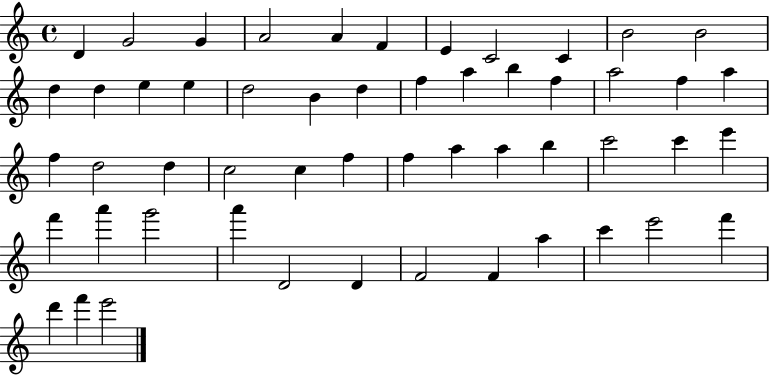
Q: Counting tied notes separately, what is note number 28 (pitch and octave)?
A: D5